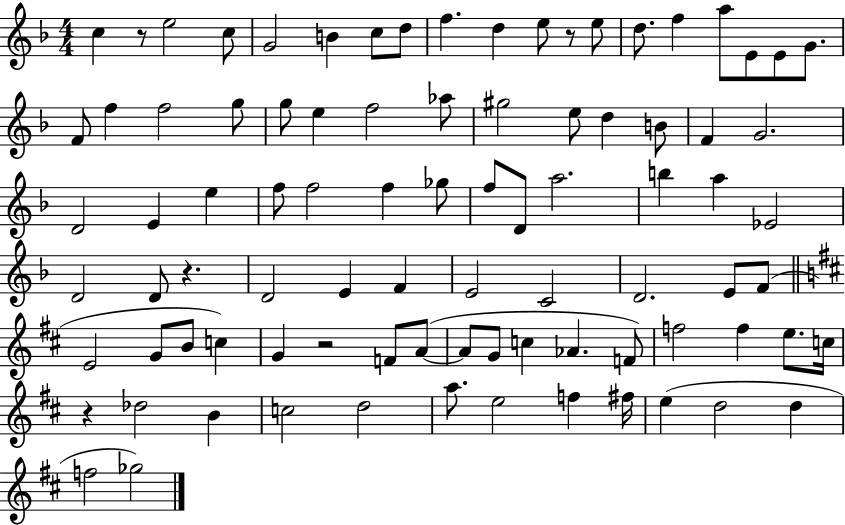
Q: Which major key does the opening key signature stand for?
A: F major